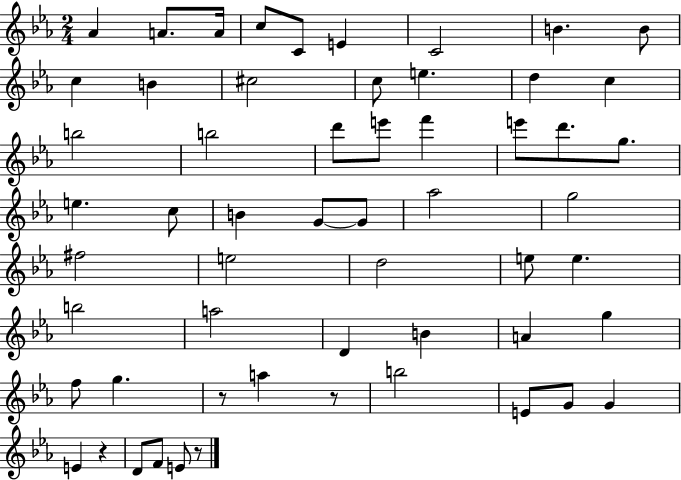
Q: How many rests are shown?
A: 4